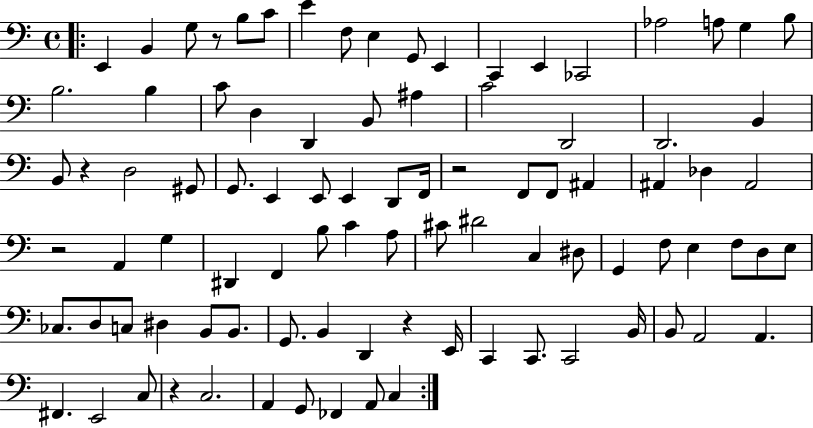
{
  \clef bass
  \time 4/4
  \defaultTimeSignature
  \key c \major
  \repeat volta 2 { \bar ".|:" e,4 b,4 g8 r8 b8 c'8 | e'4 f8 e4 g,8 e,4 | c,4 e,4 ces,2 | aes2 a8 g4 b8 | \break b2. b4 | c'8 d4 d,4 b,8 ais4 | c'2 d,2 | d,2. b,4 | \break b,8 r4 d2 gis,8 | g,8. e,4 e,8 e,4 d,8 f,16 | r2 f,8 f,8 ais,4 | ais,4 des4 ais,2 | \break r2 a,4 g4 | dis,4 f,4 b8 c'4 a8 | cis'8 dis'2 c4 dis8 | g,4 f8 e4 f8 d8 e8 | \break ces8. d8 c8 dis4 b,8 b,8. | g,8. b,4 d,4 r4 e,16 | c,4 c,8. c,2 b,16 | b,8 a,2 a,4. | \break fis,4. e,2 c8 | r4 c2. | a,4 g,8 fes,4 a,8 c4 | }
}